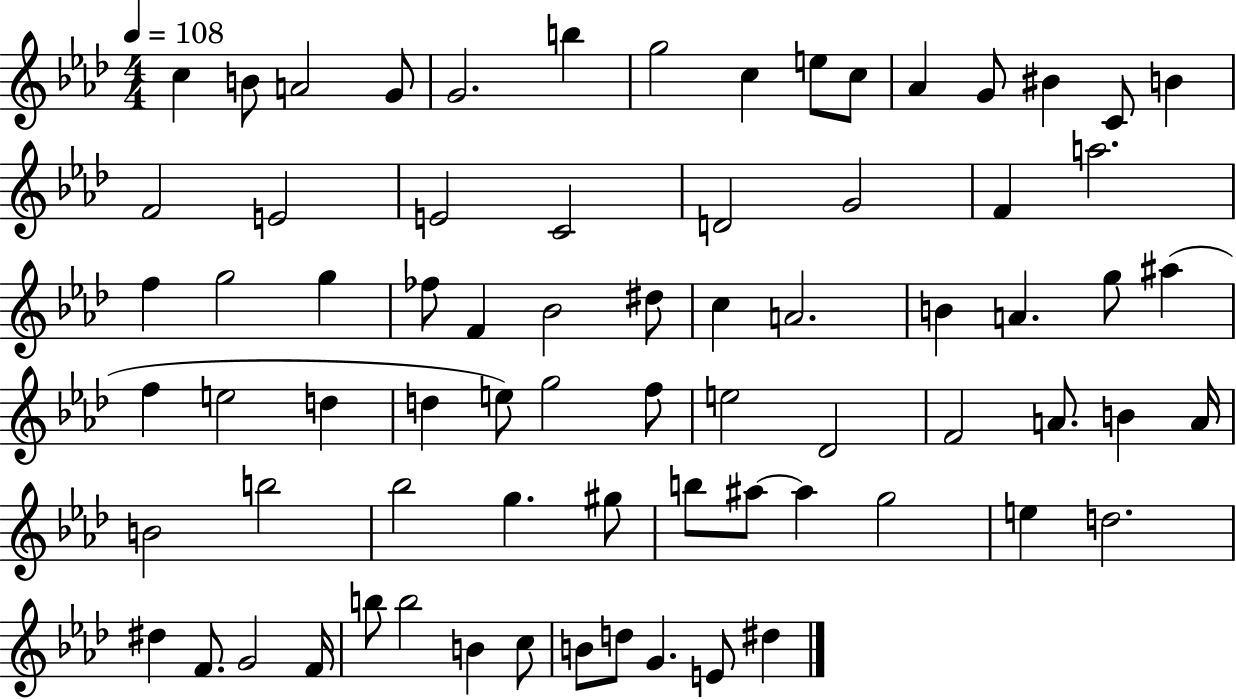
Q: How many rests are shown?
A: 0